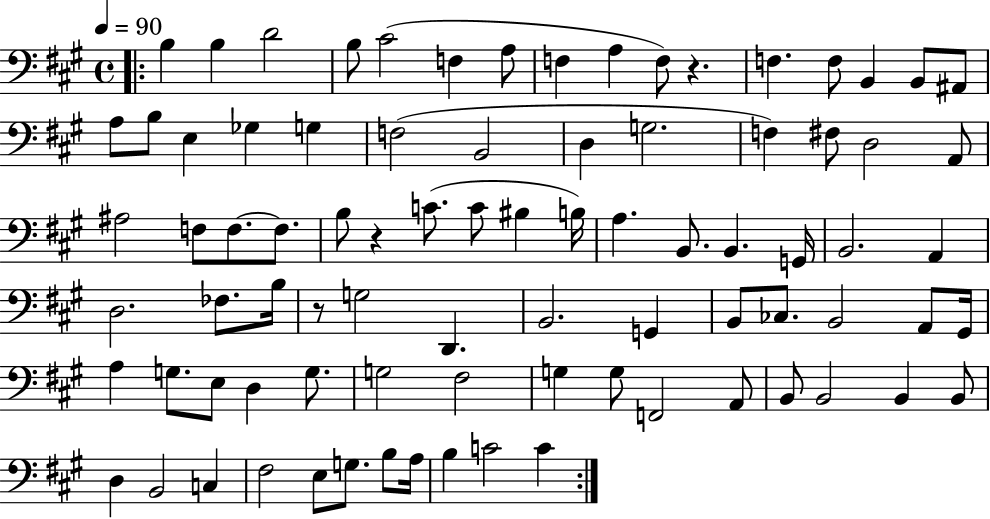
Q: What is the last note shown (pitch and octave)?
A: C4